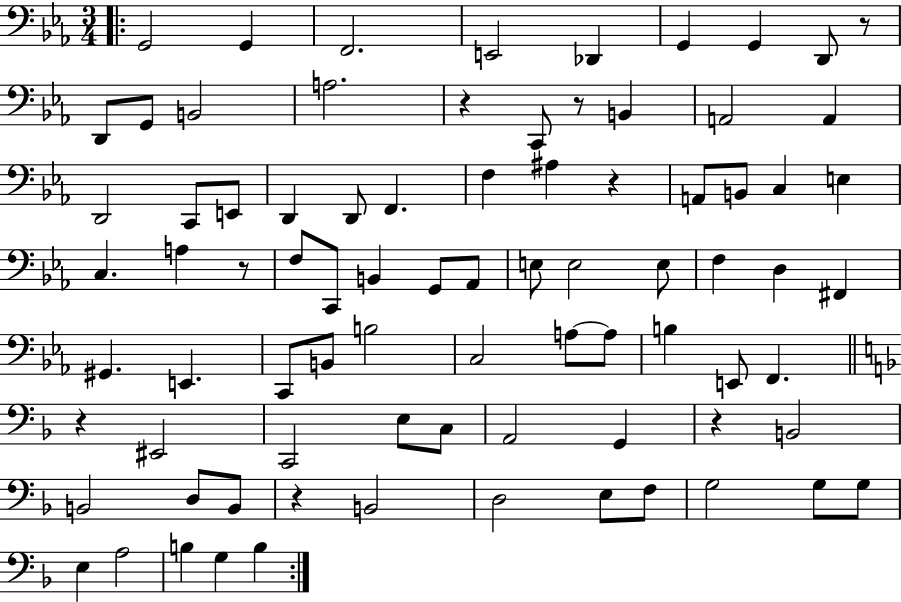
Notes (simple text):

G2/h G2/q F2/h. E2/h Db2/q G2/q G2/q D2/e R/e D2/e G2/e B2/h A3/h. R/q C2/e R/e B2/q A2/h A2/q D2/h C2/e E2/e D2/q D2/e F2/q. F3/q A#3/q R/q A2/e B2/e C3/q E3/q C3/q. A3/q R/e F3/e C2/e B2/q G2/e Ab2/e E3/e E3/h E3/e F3/q D3/q F#2/q G#2/q. E2/q. C2/e B2/e B3/h C3/h A3/e A3/e B3/q E2/e F2/q. R/q E#2/h C2/h E3/e C3/e A2/h G2/q R/q B2/h B2/h D3/e B2/e R/q B2/h D3/h E3/e F3/e G3/h G3/e G3/e E3/q A3/h B3/q G3/q B3/q